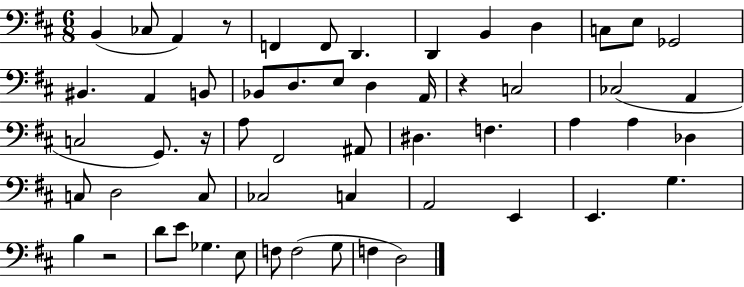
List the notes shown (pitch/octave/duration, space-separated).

B2/q Cb3/e A2/q R/e F2/q F2/e D2/q. D2/q B2/q D3/q C3/e E3/e Gb2/h B#2/q. A2/q B2/e Bb2/e D3/e. E3/e D3/q A2/s R/q C3/h Cb3/h A2/q C3/h G2/e. R/s A3/e F#2/h A#2/e D#3/q. F3/q. A3/q A3/q Db3/q C3/e D3/h C3/e Cb3/h C3/q A2/h E2/q E2/q. G3/q. B3/q R/h D4/e E4/e Gb3/q. E3/e F3/e F3/h G3/e F3/q D3/h